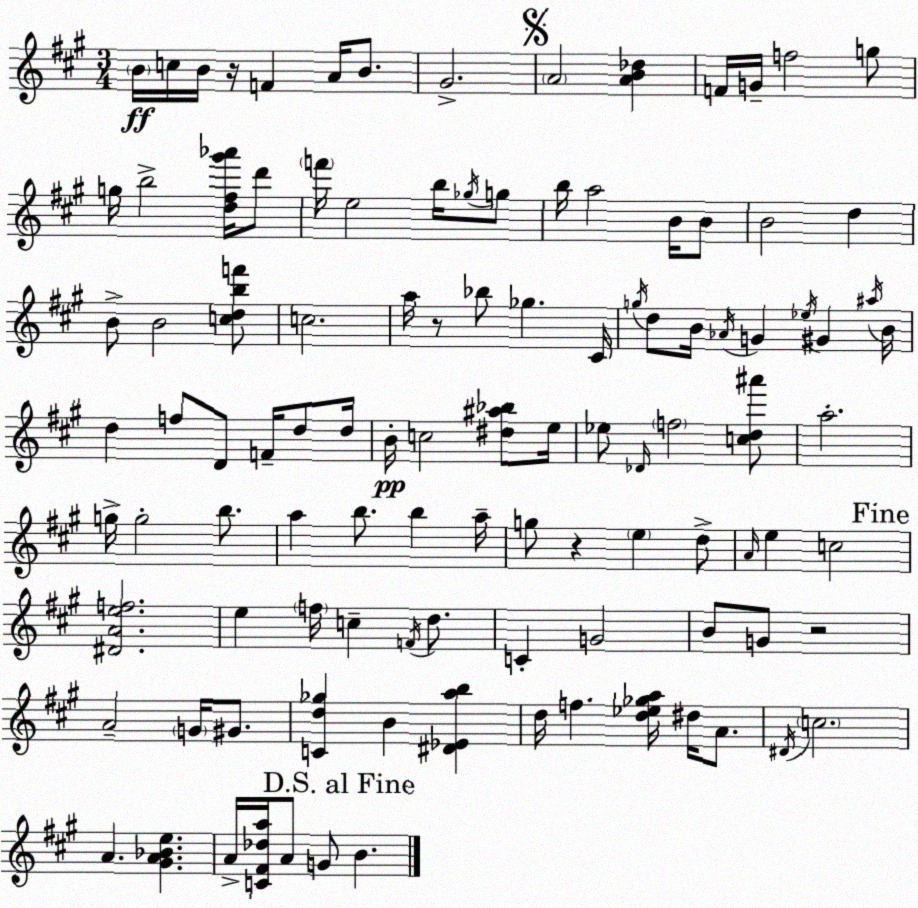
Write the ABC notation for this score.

X:1
T:
M:3/4
L:1/8
K:A
!ff!B/2 =c/2 B/2 z/2 =F2 A/2 B3/2 | !accent!G6 !segno!| A4 [AB_d]2 | =F/2 !tenuto!=G/2 =f4 =g |
=g/2 !accent!b4 [df^g'_a']/2 d' | =f'/2 e4 b/2 {/_g/2} =g | b/2 a4 B/2 B | B4 d2 |
!accent!B B4 [=cdb=f'] | =c6 | a/2 z _b _g3 C/2 | {/=g/2} d B/2 {/_A/2} =G2 {/_e/2} ^G2 {/^a/2} B/2 |
d2 =f D !tenuto!=F/2 d d/2 | !pp!.B/2 =c4 [^d^a_b] e/2 | _e {_D/2} =f4 [=c=d^a'] | .a6 |
!accent!=g/2 .=g4 b3/2 | a2 b3/2 b2 !tenuto!a/2 | =g z2 e2 !accent!d | {A/2} e2 =c4 "^Fine"|
[^DAe=f]6 | e2 =f/2 !tenuto!=c2 {/=F/2} d3/2 | .=C2 =G4 | B =G z4 |
!tenuto!A4 =G/2 ^G3/2 | [=Cd_g]2 B2 [^D_Eab]2 | d/2 =f3 [d_e_ga]/2 ^d/2 A3/2 | {/^D/2} =c6 |
A3 [GA_Be]3 | !accent!A/2 [=CF_da]/2 A =G B3 "^D.S. al Fine"|]